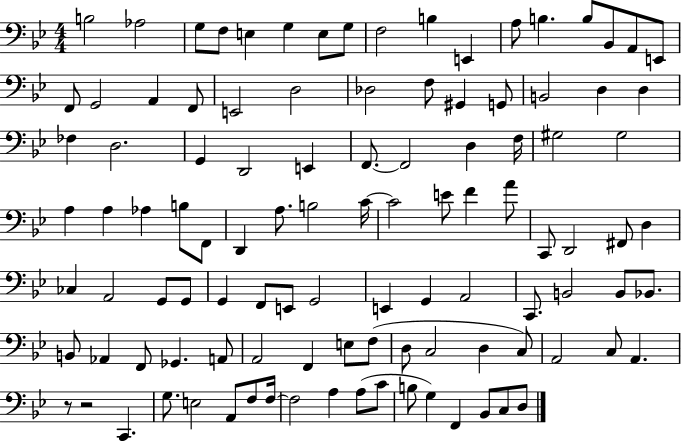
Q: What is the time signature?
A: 4/4